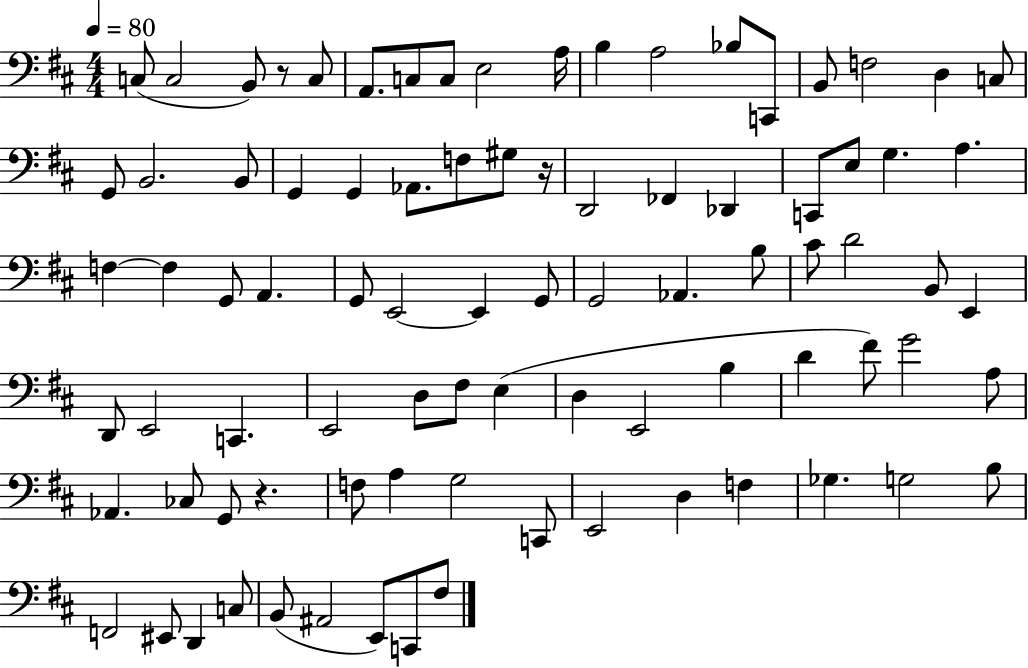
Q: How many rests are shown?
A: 3